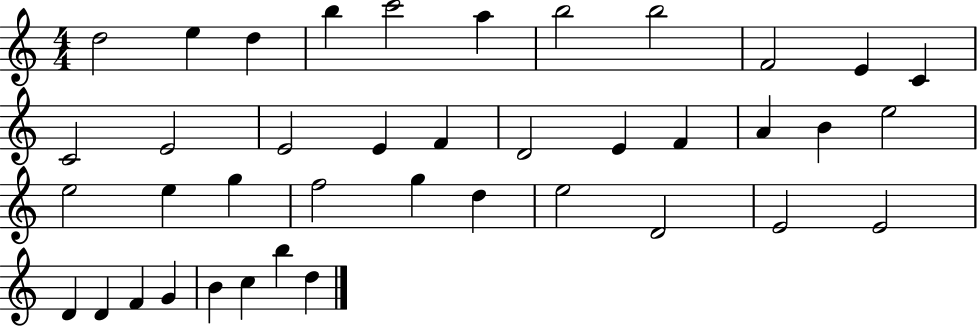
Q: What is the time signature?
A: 4/4